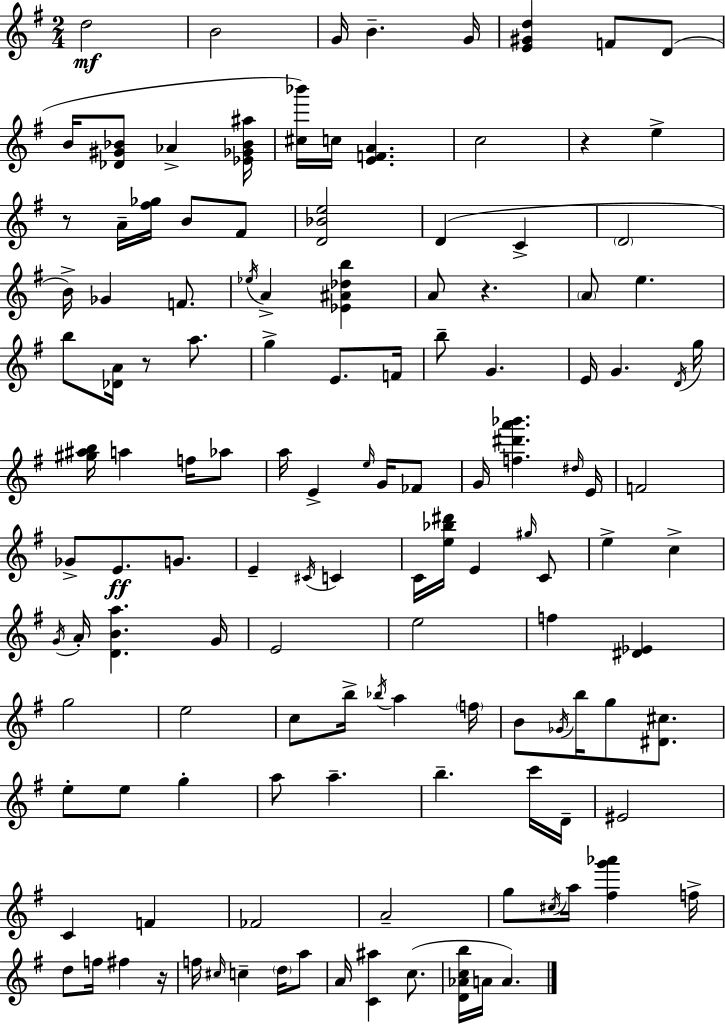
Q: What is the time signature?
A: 2/4